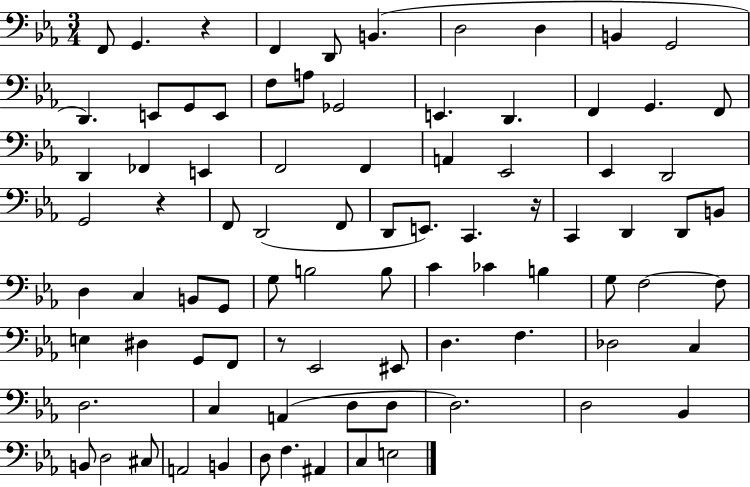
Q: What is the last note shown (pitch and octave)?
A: E3